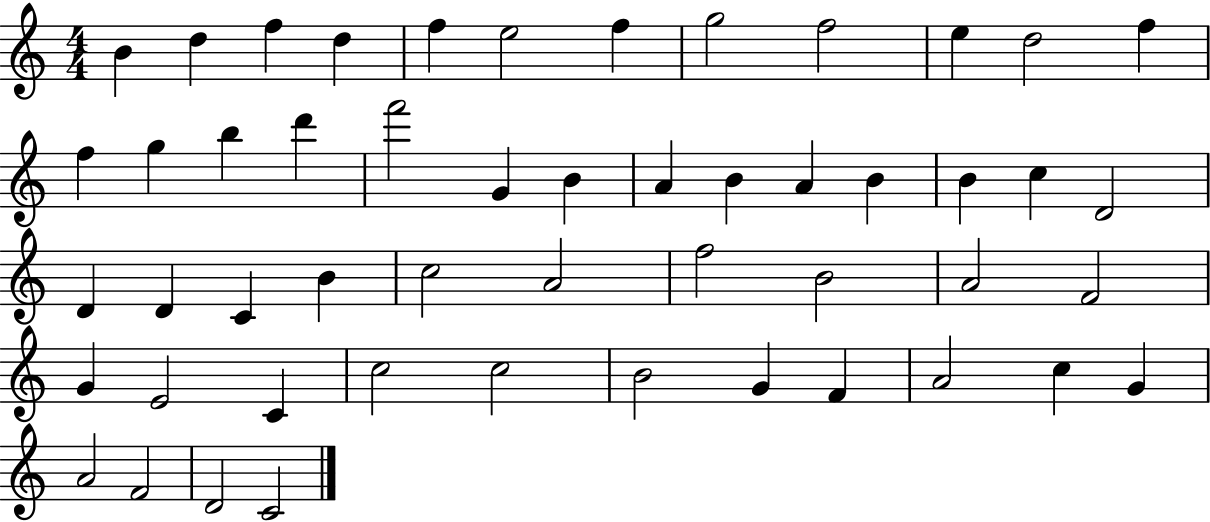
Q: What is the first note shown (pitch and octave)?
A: B4